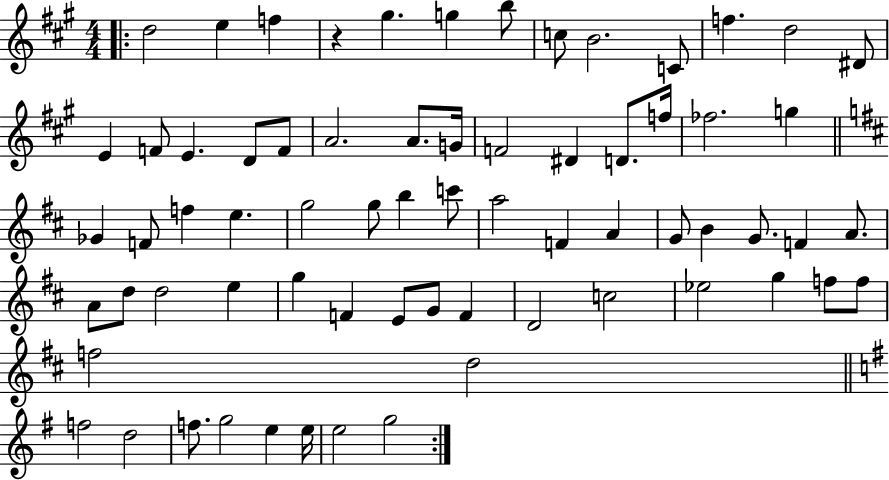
D5/h E5/q F5/q R/q G#5/q. G5/q B5/e C5/e B4/h. C4/e F5/q. D5/h D#4/e E4/q F4/e E4/q. D4/e F4/e A4/h. A4/e. G4/s F4/h D#4/q D4/e. F5/s Fb5/h. G5/q Gb4/q F4/e F5/q E5/q. G5/h G5/e B5/q C6/e A5/h F4/q A4/q G4/e B4/q G4/e. F4/q A4/e. A4/e D5/e D5/h E5/q G5/q F4/q E4/e G4/e F4/q D4/h C5/h Eb5/h G5/q F5/e F5/e F5/h D5/h F5/h D5/h F5/e. G5/h E5/q E5/s E5/h G5/h